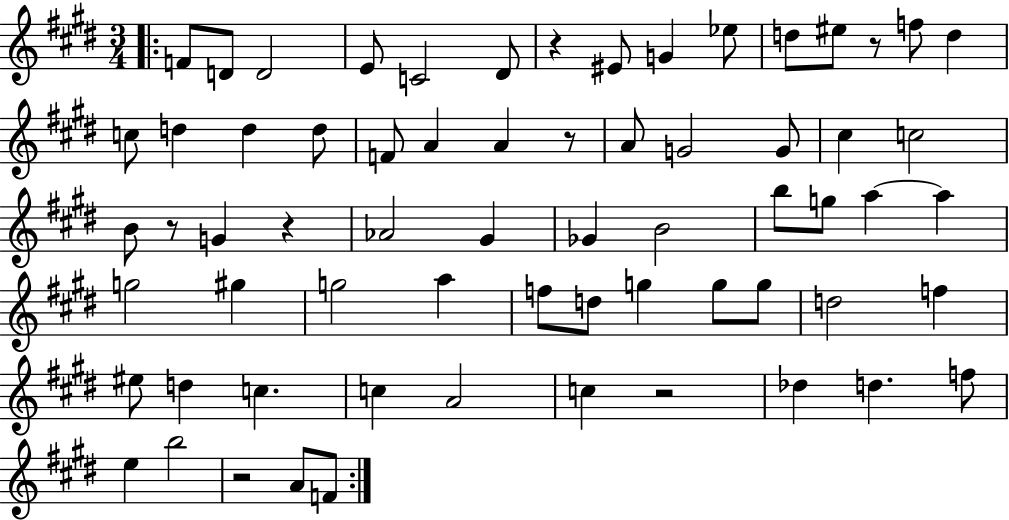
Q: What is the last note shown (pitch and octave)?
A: F4